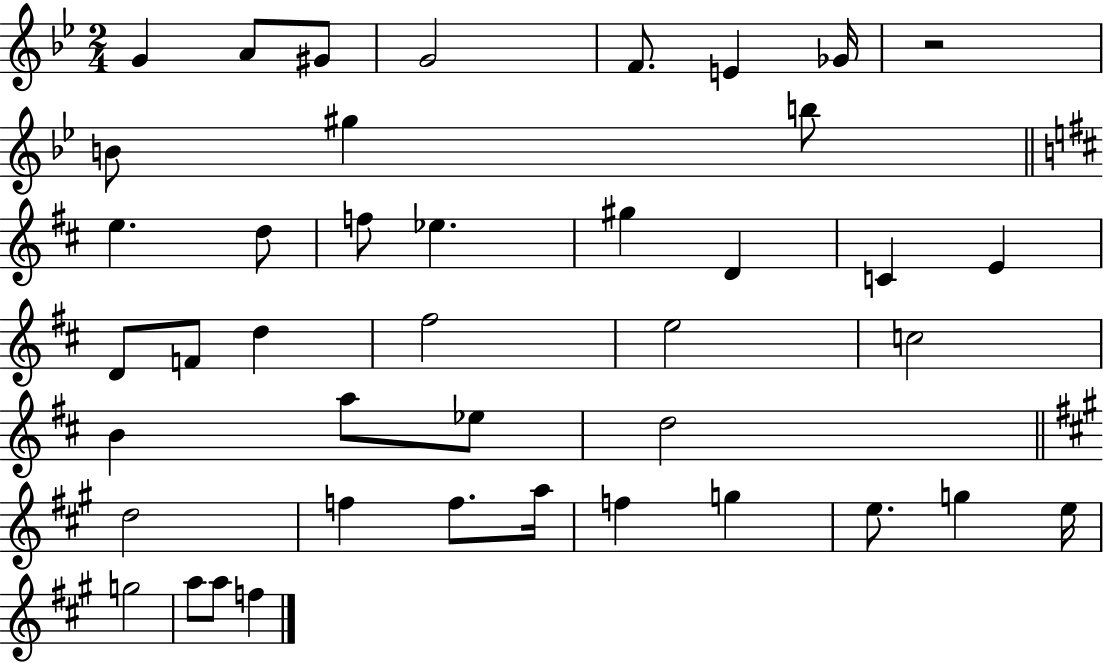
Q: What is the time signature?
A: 2/4